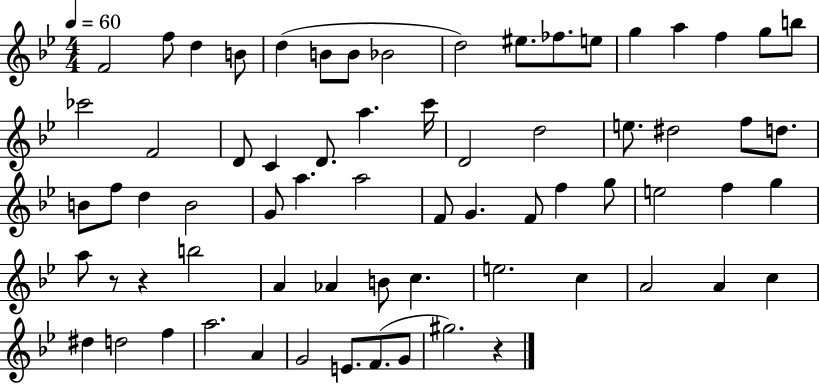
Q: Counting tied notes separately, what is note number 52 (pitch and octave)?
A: E5